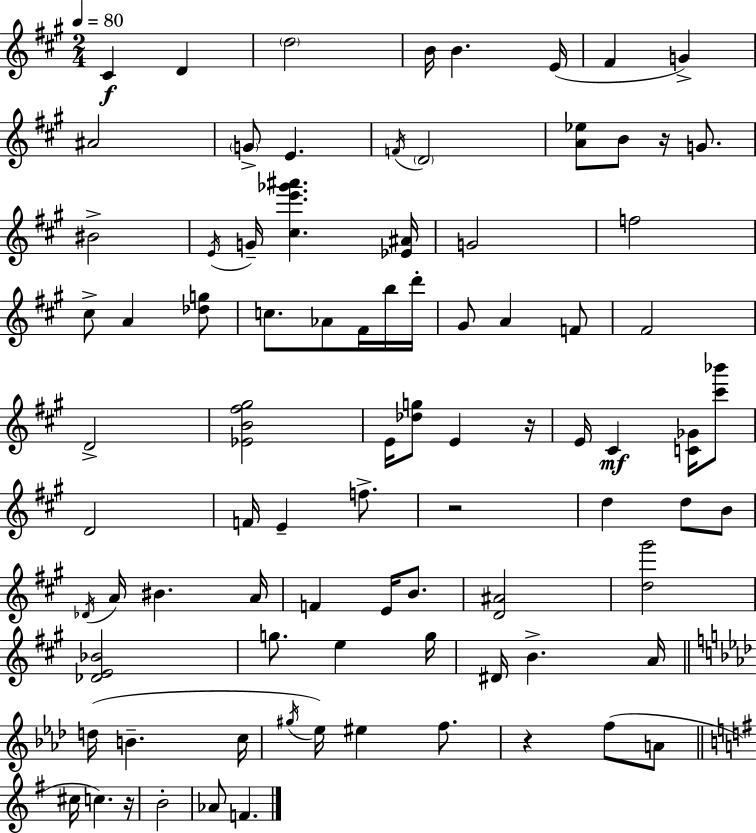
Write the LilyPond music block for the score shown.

{
  \clef treble
  \numericTimeSignature
  \time 2/4
  \key a \major
  \tempo 4 = 80
  cis'4\f d'4 | \parenthesize d''2 | b'16 b'4. e'16( | fis'4 g'4->) | \break ais'2 | \parenthesize g'8-> e'4. | \acciaccatura { f'16 } \parenthesize d'2 | <a' ees''>8 b'8 r16 g'8. | \break bis'2-> | \acciaccatura { e'16 } g'16-- <cis'' e''' ges''' ais'''>4. <ees' ais'>16 | g'2 | f''2 | \break cis''8-> a'4 <des'' g''>8 | c''8. aes'8 fis'16 b''16 d'''16-. | gis'8 a'4 f'8 | fis'2 | \break d'2-> | <ees' b' fis'' gis''>2 | e'16 <des'' g''>8 e'4 r16 | e'16 cis'4\mf <c' ges'>16 <cis''' bes'''>8 | \break d'2 | f'16 e'4-- f''8.-> | r2 | d''4 d''8 b'8 | \break \acciaccatura { des'16 } a'16 bis'4. a'16 | f'4 e'16 b'8. | <d' ais'>2 | <d'' gis'''>2 | \break <des' e' bes'>2 | g''8. e''4 g''16 | dis'16 b'4.-> a'16 | \bar "||" \break \key f \minor d''16( b'4.-- c''16 | \acciaccatura { gis''16 } ees''16) eis''4 f''8. | r4 f''8( a'8 | \bar "||" \break \key g \major cis''16 c''4.) r16 | b'2-. | aes'8 f'4. | \bar "|."
}